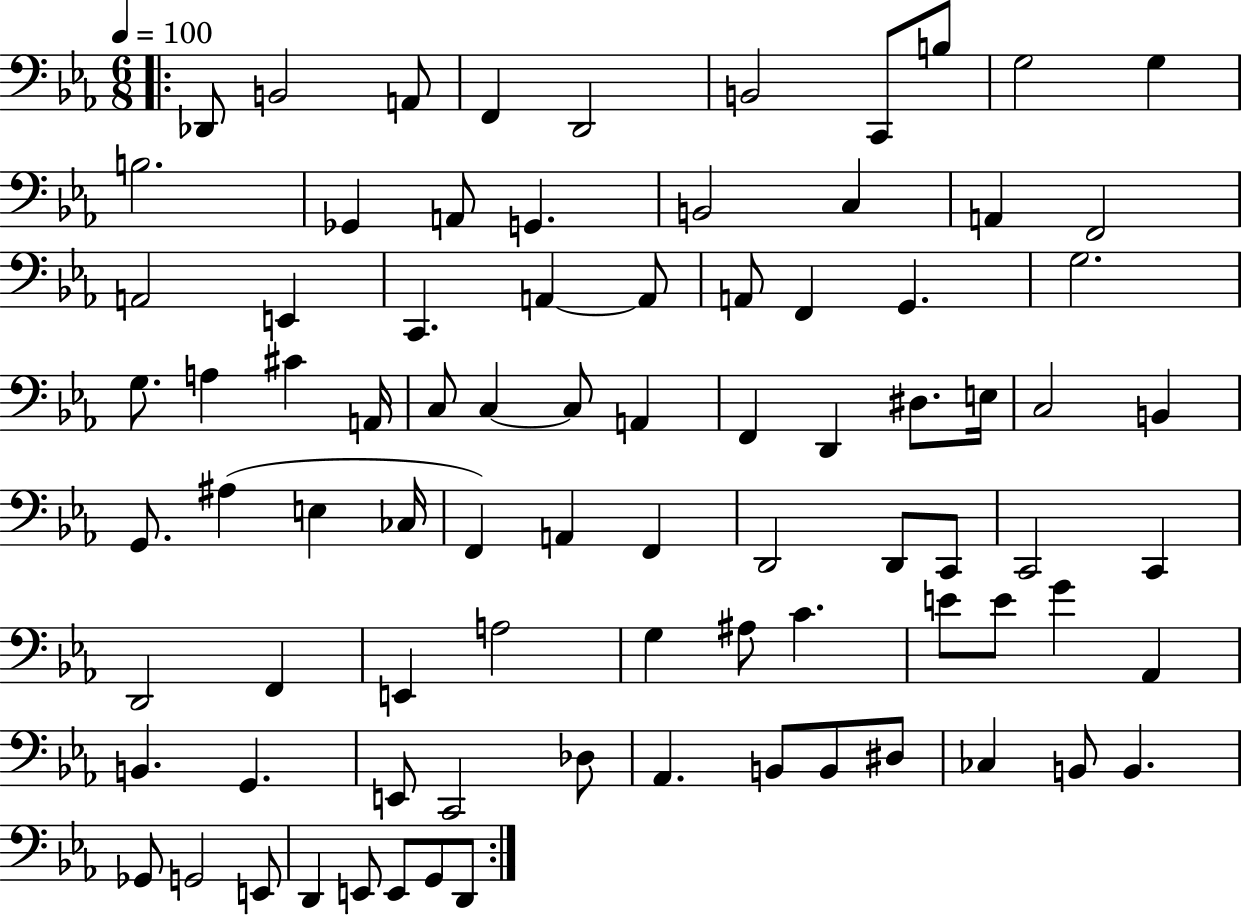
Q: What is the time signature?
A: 6/8